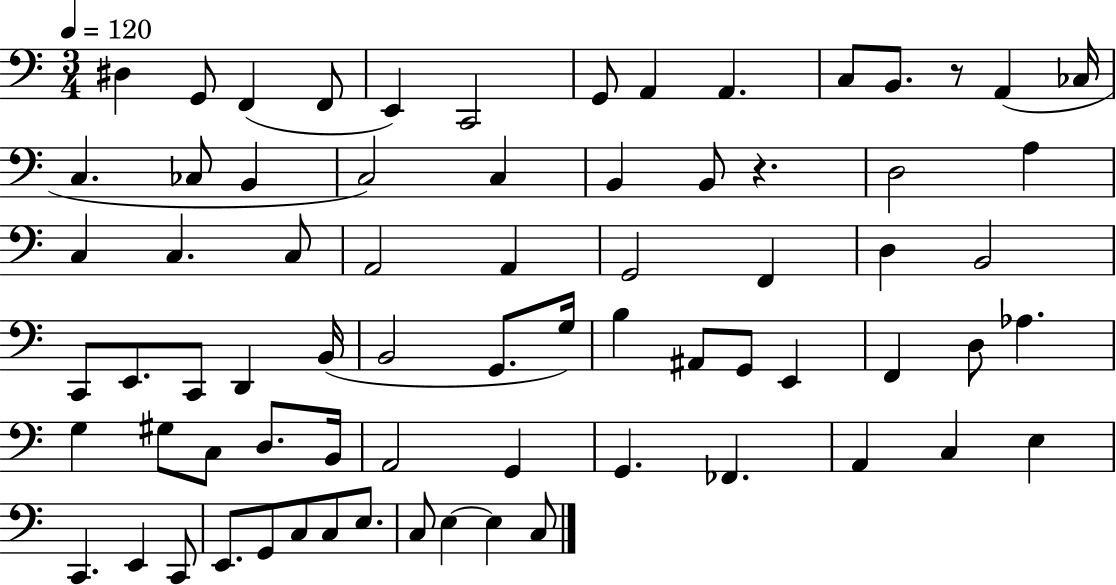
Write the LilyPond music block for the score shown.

{
  \clef bass
  \numericTimeSignature
  \time 3/4
  \key c \major
  \tempo 4 = 120
  dis4 g,8 f,4( f,8 | e,4) c,2 | g,8 a,4 a,4. | c8 b,8. r8 a,4( ces16 | \break c4. ces8 b,4 | c2) c4 | b,4 b,8 r4. | d2 a4 | \break c4 c4. c8 | a,2 a,4 | g,2 f,4 | d4 b,2 | \break c,8 e,8. c,8 d,4 b,16( | b,2 g,8. g16) | b4 ais,8 g,8 e,4 | f,4 d8 aes4. | \break g4 gis8 c8 d8. b,16 | a,2 g,4 | g,4. fes,4. | a,4 c4 e4 | \break c,4. e,4 c,8 | e,8. g,8 c8 c8 e8. | c8 e4~ e4 c8 | \bar "|."
}